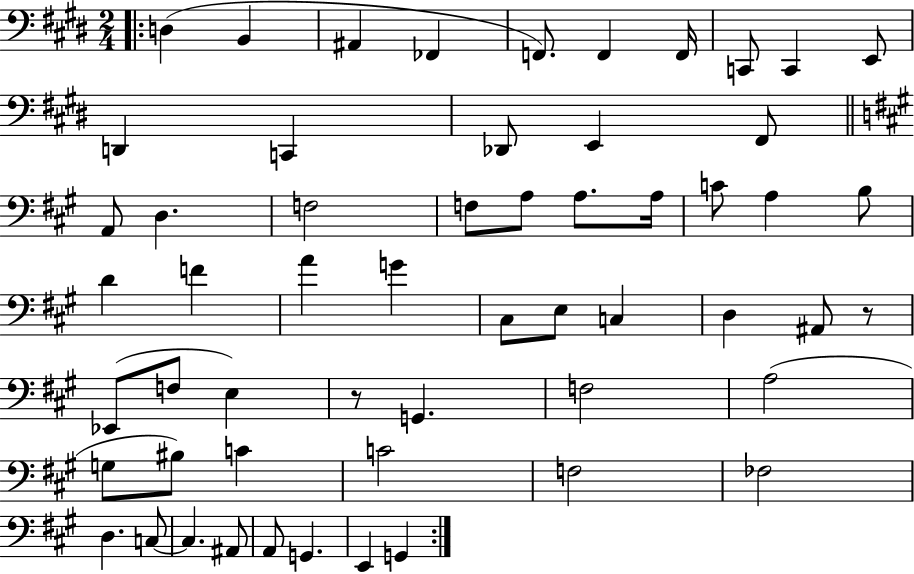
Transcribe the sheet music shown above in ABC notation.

X:1
T:
M:2/4
L:1/8
K:E clef=bass
|: (=D,2 B,,2 | ^A,,2 _F,,2 | =F,,3/2) =F,,2 =F,,/2 | =C,, =C,,2 E,, |
=D,,2 =C,,2 | _D,, E,,2 F,, ||
K:A clef=bass
A,, D,3 | =F,4 | =F, A, A,3/2 A,/2 | =C A,2 B, |
D2 =F2 | A2 =G2 | C, E, =C,2 | D,2 ^A,, z |
(_E,, =F, =E,2) | z =G,,3 | =F,4 | (A,4 |
=G, ^B,) =C2 | =C4 | =F,4 | _F,4 |
D,3 =C,- | =C,3 ^A,, | A,, =G,,3 | E,,2 =G,,2 :|